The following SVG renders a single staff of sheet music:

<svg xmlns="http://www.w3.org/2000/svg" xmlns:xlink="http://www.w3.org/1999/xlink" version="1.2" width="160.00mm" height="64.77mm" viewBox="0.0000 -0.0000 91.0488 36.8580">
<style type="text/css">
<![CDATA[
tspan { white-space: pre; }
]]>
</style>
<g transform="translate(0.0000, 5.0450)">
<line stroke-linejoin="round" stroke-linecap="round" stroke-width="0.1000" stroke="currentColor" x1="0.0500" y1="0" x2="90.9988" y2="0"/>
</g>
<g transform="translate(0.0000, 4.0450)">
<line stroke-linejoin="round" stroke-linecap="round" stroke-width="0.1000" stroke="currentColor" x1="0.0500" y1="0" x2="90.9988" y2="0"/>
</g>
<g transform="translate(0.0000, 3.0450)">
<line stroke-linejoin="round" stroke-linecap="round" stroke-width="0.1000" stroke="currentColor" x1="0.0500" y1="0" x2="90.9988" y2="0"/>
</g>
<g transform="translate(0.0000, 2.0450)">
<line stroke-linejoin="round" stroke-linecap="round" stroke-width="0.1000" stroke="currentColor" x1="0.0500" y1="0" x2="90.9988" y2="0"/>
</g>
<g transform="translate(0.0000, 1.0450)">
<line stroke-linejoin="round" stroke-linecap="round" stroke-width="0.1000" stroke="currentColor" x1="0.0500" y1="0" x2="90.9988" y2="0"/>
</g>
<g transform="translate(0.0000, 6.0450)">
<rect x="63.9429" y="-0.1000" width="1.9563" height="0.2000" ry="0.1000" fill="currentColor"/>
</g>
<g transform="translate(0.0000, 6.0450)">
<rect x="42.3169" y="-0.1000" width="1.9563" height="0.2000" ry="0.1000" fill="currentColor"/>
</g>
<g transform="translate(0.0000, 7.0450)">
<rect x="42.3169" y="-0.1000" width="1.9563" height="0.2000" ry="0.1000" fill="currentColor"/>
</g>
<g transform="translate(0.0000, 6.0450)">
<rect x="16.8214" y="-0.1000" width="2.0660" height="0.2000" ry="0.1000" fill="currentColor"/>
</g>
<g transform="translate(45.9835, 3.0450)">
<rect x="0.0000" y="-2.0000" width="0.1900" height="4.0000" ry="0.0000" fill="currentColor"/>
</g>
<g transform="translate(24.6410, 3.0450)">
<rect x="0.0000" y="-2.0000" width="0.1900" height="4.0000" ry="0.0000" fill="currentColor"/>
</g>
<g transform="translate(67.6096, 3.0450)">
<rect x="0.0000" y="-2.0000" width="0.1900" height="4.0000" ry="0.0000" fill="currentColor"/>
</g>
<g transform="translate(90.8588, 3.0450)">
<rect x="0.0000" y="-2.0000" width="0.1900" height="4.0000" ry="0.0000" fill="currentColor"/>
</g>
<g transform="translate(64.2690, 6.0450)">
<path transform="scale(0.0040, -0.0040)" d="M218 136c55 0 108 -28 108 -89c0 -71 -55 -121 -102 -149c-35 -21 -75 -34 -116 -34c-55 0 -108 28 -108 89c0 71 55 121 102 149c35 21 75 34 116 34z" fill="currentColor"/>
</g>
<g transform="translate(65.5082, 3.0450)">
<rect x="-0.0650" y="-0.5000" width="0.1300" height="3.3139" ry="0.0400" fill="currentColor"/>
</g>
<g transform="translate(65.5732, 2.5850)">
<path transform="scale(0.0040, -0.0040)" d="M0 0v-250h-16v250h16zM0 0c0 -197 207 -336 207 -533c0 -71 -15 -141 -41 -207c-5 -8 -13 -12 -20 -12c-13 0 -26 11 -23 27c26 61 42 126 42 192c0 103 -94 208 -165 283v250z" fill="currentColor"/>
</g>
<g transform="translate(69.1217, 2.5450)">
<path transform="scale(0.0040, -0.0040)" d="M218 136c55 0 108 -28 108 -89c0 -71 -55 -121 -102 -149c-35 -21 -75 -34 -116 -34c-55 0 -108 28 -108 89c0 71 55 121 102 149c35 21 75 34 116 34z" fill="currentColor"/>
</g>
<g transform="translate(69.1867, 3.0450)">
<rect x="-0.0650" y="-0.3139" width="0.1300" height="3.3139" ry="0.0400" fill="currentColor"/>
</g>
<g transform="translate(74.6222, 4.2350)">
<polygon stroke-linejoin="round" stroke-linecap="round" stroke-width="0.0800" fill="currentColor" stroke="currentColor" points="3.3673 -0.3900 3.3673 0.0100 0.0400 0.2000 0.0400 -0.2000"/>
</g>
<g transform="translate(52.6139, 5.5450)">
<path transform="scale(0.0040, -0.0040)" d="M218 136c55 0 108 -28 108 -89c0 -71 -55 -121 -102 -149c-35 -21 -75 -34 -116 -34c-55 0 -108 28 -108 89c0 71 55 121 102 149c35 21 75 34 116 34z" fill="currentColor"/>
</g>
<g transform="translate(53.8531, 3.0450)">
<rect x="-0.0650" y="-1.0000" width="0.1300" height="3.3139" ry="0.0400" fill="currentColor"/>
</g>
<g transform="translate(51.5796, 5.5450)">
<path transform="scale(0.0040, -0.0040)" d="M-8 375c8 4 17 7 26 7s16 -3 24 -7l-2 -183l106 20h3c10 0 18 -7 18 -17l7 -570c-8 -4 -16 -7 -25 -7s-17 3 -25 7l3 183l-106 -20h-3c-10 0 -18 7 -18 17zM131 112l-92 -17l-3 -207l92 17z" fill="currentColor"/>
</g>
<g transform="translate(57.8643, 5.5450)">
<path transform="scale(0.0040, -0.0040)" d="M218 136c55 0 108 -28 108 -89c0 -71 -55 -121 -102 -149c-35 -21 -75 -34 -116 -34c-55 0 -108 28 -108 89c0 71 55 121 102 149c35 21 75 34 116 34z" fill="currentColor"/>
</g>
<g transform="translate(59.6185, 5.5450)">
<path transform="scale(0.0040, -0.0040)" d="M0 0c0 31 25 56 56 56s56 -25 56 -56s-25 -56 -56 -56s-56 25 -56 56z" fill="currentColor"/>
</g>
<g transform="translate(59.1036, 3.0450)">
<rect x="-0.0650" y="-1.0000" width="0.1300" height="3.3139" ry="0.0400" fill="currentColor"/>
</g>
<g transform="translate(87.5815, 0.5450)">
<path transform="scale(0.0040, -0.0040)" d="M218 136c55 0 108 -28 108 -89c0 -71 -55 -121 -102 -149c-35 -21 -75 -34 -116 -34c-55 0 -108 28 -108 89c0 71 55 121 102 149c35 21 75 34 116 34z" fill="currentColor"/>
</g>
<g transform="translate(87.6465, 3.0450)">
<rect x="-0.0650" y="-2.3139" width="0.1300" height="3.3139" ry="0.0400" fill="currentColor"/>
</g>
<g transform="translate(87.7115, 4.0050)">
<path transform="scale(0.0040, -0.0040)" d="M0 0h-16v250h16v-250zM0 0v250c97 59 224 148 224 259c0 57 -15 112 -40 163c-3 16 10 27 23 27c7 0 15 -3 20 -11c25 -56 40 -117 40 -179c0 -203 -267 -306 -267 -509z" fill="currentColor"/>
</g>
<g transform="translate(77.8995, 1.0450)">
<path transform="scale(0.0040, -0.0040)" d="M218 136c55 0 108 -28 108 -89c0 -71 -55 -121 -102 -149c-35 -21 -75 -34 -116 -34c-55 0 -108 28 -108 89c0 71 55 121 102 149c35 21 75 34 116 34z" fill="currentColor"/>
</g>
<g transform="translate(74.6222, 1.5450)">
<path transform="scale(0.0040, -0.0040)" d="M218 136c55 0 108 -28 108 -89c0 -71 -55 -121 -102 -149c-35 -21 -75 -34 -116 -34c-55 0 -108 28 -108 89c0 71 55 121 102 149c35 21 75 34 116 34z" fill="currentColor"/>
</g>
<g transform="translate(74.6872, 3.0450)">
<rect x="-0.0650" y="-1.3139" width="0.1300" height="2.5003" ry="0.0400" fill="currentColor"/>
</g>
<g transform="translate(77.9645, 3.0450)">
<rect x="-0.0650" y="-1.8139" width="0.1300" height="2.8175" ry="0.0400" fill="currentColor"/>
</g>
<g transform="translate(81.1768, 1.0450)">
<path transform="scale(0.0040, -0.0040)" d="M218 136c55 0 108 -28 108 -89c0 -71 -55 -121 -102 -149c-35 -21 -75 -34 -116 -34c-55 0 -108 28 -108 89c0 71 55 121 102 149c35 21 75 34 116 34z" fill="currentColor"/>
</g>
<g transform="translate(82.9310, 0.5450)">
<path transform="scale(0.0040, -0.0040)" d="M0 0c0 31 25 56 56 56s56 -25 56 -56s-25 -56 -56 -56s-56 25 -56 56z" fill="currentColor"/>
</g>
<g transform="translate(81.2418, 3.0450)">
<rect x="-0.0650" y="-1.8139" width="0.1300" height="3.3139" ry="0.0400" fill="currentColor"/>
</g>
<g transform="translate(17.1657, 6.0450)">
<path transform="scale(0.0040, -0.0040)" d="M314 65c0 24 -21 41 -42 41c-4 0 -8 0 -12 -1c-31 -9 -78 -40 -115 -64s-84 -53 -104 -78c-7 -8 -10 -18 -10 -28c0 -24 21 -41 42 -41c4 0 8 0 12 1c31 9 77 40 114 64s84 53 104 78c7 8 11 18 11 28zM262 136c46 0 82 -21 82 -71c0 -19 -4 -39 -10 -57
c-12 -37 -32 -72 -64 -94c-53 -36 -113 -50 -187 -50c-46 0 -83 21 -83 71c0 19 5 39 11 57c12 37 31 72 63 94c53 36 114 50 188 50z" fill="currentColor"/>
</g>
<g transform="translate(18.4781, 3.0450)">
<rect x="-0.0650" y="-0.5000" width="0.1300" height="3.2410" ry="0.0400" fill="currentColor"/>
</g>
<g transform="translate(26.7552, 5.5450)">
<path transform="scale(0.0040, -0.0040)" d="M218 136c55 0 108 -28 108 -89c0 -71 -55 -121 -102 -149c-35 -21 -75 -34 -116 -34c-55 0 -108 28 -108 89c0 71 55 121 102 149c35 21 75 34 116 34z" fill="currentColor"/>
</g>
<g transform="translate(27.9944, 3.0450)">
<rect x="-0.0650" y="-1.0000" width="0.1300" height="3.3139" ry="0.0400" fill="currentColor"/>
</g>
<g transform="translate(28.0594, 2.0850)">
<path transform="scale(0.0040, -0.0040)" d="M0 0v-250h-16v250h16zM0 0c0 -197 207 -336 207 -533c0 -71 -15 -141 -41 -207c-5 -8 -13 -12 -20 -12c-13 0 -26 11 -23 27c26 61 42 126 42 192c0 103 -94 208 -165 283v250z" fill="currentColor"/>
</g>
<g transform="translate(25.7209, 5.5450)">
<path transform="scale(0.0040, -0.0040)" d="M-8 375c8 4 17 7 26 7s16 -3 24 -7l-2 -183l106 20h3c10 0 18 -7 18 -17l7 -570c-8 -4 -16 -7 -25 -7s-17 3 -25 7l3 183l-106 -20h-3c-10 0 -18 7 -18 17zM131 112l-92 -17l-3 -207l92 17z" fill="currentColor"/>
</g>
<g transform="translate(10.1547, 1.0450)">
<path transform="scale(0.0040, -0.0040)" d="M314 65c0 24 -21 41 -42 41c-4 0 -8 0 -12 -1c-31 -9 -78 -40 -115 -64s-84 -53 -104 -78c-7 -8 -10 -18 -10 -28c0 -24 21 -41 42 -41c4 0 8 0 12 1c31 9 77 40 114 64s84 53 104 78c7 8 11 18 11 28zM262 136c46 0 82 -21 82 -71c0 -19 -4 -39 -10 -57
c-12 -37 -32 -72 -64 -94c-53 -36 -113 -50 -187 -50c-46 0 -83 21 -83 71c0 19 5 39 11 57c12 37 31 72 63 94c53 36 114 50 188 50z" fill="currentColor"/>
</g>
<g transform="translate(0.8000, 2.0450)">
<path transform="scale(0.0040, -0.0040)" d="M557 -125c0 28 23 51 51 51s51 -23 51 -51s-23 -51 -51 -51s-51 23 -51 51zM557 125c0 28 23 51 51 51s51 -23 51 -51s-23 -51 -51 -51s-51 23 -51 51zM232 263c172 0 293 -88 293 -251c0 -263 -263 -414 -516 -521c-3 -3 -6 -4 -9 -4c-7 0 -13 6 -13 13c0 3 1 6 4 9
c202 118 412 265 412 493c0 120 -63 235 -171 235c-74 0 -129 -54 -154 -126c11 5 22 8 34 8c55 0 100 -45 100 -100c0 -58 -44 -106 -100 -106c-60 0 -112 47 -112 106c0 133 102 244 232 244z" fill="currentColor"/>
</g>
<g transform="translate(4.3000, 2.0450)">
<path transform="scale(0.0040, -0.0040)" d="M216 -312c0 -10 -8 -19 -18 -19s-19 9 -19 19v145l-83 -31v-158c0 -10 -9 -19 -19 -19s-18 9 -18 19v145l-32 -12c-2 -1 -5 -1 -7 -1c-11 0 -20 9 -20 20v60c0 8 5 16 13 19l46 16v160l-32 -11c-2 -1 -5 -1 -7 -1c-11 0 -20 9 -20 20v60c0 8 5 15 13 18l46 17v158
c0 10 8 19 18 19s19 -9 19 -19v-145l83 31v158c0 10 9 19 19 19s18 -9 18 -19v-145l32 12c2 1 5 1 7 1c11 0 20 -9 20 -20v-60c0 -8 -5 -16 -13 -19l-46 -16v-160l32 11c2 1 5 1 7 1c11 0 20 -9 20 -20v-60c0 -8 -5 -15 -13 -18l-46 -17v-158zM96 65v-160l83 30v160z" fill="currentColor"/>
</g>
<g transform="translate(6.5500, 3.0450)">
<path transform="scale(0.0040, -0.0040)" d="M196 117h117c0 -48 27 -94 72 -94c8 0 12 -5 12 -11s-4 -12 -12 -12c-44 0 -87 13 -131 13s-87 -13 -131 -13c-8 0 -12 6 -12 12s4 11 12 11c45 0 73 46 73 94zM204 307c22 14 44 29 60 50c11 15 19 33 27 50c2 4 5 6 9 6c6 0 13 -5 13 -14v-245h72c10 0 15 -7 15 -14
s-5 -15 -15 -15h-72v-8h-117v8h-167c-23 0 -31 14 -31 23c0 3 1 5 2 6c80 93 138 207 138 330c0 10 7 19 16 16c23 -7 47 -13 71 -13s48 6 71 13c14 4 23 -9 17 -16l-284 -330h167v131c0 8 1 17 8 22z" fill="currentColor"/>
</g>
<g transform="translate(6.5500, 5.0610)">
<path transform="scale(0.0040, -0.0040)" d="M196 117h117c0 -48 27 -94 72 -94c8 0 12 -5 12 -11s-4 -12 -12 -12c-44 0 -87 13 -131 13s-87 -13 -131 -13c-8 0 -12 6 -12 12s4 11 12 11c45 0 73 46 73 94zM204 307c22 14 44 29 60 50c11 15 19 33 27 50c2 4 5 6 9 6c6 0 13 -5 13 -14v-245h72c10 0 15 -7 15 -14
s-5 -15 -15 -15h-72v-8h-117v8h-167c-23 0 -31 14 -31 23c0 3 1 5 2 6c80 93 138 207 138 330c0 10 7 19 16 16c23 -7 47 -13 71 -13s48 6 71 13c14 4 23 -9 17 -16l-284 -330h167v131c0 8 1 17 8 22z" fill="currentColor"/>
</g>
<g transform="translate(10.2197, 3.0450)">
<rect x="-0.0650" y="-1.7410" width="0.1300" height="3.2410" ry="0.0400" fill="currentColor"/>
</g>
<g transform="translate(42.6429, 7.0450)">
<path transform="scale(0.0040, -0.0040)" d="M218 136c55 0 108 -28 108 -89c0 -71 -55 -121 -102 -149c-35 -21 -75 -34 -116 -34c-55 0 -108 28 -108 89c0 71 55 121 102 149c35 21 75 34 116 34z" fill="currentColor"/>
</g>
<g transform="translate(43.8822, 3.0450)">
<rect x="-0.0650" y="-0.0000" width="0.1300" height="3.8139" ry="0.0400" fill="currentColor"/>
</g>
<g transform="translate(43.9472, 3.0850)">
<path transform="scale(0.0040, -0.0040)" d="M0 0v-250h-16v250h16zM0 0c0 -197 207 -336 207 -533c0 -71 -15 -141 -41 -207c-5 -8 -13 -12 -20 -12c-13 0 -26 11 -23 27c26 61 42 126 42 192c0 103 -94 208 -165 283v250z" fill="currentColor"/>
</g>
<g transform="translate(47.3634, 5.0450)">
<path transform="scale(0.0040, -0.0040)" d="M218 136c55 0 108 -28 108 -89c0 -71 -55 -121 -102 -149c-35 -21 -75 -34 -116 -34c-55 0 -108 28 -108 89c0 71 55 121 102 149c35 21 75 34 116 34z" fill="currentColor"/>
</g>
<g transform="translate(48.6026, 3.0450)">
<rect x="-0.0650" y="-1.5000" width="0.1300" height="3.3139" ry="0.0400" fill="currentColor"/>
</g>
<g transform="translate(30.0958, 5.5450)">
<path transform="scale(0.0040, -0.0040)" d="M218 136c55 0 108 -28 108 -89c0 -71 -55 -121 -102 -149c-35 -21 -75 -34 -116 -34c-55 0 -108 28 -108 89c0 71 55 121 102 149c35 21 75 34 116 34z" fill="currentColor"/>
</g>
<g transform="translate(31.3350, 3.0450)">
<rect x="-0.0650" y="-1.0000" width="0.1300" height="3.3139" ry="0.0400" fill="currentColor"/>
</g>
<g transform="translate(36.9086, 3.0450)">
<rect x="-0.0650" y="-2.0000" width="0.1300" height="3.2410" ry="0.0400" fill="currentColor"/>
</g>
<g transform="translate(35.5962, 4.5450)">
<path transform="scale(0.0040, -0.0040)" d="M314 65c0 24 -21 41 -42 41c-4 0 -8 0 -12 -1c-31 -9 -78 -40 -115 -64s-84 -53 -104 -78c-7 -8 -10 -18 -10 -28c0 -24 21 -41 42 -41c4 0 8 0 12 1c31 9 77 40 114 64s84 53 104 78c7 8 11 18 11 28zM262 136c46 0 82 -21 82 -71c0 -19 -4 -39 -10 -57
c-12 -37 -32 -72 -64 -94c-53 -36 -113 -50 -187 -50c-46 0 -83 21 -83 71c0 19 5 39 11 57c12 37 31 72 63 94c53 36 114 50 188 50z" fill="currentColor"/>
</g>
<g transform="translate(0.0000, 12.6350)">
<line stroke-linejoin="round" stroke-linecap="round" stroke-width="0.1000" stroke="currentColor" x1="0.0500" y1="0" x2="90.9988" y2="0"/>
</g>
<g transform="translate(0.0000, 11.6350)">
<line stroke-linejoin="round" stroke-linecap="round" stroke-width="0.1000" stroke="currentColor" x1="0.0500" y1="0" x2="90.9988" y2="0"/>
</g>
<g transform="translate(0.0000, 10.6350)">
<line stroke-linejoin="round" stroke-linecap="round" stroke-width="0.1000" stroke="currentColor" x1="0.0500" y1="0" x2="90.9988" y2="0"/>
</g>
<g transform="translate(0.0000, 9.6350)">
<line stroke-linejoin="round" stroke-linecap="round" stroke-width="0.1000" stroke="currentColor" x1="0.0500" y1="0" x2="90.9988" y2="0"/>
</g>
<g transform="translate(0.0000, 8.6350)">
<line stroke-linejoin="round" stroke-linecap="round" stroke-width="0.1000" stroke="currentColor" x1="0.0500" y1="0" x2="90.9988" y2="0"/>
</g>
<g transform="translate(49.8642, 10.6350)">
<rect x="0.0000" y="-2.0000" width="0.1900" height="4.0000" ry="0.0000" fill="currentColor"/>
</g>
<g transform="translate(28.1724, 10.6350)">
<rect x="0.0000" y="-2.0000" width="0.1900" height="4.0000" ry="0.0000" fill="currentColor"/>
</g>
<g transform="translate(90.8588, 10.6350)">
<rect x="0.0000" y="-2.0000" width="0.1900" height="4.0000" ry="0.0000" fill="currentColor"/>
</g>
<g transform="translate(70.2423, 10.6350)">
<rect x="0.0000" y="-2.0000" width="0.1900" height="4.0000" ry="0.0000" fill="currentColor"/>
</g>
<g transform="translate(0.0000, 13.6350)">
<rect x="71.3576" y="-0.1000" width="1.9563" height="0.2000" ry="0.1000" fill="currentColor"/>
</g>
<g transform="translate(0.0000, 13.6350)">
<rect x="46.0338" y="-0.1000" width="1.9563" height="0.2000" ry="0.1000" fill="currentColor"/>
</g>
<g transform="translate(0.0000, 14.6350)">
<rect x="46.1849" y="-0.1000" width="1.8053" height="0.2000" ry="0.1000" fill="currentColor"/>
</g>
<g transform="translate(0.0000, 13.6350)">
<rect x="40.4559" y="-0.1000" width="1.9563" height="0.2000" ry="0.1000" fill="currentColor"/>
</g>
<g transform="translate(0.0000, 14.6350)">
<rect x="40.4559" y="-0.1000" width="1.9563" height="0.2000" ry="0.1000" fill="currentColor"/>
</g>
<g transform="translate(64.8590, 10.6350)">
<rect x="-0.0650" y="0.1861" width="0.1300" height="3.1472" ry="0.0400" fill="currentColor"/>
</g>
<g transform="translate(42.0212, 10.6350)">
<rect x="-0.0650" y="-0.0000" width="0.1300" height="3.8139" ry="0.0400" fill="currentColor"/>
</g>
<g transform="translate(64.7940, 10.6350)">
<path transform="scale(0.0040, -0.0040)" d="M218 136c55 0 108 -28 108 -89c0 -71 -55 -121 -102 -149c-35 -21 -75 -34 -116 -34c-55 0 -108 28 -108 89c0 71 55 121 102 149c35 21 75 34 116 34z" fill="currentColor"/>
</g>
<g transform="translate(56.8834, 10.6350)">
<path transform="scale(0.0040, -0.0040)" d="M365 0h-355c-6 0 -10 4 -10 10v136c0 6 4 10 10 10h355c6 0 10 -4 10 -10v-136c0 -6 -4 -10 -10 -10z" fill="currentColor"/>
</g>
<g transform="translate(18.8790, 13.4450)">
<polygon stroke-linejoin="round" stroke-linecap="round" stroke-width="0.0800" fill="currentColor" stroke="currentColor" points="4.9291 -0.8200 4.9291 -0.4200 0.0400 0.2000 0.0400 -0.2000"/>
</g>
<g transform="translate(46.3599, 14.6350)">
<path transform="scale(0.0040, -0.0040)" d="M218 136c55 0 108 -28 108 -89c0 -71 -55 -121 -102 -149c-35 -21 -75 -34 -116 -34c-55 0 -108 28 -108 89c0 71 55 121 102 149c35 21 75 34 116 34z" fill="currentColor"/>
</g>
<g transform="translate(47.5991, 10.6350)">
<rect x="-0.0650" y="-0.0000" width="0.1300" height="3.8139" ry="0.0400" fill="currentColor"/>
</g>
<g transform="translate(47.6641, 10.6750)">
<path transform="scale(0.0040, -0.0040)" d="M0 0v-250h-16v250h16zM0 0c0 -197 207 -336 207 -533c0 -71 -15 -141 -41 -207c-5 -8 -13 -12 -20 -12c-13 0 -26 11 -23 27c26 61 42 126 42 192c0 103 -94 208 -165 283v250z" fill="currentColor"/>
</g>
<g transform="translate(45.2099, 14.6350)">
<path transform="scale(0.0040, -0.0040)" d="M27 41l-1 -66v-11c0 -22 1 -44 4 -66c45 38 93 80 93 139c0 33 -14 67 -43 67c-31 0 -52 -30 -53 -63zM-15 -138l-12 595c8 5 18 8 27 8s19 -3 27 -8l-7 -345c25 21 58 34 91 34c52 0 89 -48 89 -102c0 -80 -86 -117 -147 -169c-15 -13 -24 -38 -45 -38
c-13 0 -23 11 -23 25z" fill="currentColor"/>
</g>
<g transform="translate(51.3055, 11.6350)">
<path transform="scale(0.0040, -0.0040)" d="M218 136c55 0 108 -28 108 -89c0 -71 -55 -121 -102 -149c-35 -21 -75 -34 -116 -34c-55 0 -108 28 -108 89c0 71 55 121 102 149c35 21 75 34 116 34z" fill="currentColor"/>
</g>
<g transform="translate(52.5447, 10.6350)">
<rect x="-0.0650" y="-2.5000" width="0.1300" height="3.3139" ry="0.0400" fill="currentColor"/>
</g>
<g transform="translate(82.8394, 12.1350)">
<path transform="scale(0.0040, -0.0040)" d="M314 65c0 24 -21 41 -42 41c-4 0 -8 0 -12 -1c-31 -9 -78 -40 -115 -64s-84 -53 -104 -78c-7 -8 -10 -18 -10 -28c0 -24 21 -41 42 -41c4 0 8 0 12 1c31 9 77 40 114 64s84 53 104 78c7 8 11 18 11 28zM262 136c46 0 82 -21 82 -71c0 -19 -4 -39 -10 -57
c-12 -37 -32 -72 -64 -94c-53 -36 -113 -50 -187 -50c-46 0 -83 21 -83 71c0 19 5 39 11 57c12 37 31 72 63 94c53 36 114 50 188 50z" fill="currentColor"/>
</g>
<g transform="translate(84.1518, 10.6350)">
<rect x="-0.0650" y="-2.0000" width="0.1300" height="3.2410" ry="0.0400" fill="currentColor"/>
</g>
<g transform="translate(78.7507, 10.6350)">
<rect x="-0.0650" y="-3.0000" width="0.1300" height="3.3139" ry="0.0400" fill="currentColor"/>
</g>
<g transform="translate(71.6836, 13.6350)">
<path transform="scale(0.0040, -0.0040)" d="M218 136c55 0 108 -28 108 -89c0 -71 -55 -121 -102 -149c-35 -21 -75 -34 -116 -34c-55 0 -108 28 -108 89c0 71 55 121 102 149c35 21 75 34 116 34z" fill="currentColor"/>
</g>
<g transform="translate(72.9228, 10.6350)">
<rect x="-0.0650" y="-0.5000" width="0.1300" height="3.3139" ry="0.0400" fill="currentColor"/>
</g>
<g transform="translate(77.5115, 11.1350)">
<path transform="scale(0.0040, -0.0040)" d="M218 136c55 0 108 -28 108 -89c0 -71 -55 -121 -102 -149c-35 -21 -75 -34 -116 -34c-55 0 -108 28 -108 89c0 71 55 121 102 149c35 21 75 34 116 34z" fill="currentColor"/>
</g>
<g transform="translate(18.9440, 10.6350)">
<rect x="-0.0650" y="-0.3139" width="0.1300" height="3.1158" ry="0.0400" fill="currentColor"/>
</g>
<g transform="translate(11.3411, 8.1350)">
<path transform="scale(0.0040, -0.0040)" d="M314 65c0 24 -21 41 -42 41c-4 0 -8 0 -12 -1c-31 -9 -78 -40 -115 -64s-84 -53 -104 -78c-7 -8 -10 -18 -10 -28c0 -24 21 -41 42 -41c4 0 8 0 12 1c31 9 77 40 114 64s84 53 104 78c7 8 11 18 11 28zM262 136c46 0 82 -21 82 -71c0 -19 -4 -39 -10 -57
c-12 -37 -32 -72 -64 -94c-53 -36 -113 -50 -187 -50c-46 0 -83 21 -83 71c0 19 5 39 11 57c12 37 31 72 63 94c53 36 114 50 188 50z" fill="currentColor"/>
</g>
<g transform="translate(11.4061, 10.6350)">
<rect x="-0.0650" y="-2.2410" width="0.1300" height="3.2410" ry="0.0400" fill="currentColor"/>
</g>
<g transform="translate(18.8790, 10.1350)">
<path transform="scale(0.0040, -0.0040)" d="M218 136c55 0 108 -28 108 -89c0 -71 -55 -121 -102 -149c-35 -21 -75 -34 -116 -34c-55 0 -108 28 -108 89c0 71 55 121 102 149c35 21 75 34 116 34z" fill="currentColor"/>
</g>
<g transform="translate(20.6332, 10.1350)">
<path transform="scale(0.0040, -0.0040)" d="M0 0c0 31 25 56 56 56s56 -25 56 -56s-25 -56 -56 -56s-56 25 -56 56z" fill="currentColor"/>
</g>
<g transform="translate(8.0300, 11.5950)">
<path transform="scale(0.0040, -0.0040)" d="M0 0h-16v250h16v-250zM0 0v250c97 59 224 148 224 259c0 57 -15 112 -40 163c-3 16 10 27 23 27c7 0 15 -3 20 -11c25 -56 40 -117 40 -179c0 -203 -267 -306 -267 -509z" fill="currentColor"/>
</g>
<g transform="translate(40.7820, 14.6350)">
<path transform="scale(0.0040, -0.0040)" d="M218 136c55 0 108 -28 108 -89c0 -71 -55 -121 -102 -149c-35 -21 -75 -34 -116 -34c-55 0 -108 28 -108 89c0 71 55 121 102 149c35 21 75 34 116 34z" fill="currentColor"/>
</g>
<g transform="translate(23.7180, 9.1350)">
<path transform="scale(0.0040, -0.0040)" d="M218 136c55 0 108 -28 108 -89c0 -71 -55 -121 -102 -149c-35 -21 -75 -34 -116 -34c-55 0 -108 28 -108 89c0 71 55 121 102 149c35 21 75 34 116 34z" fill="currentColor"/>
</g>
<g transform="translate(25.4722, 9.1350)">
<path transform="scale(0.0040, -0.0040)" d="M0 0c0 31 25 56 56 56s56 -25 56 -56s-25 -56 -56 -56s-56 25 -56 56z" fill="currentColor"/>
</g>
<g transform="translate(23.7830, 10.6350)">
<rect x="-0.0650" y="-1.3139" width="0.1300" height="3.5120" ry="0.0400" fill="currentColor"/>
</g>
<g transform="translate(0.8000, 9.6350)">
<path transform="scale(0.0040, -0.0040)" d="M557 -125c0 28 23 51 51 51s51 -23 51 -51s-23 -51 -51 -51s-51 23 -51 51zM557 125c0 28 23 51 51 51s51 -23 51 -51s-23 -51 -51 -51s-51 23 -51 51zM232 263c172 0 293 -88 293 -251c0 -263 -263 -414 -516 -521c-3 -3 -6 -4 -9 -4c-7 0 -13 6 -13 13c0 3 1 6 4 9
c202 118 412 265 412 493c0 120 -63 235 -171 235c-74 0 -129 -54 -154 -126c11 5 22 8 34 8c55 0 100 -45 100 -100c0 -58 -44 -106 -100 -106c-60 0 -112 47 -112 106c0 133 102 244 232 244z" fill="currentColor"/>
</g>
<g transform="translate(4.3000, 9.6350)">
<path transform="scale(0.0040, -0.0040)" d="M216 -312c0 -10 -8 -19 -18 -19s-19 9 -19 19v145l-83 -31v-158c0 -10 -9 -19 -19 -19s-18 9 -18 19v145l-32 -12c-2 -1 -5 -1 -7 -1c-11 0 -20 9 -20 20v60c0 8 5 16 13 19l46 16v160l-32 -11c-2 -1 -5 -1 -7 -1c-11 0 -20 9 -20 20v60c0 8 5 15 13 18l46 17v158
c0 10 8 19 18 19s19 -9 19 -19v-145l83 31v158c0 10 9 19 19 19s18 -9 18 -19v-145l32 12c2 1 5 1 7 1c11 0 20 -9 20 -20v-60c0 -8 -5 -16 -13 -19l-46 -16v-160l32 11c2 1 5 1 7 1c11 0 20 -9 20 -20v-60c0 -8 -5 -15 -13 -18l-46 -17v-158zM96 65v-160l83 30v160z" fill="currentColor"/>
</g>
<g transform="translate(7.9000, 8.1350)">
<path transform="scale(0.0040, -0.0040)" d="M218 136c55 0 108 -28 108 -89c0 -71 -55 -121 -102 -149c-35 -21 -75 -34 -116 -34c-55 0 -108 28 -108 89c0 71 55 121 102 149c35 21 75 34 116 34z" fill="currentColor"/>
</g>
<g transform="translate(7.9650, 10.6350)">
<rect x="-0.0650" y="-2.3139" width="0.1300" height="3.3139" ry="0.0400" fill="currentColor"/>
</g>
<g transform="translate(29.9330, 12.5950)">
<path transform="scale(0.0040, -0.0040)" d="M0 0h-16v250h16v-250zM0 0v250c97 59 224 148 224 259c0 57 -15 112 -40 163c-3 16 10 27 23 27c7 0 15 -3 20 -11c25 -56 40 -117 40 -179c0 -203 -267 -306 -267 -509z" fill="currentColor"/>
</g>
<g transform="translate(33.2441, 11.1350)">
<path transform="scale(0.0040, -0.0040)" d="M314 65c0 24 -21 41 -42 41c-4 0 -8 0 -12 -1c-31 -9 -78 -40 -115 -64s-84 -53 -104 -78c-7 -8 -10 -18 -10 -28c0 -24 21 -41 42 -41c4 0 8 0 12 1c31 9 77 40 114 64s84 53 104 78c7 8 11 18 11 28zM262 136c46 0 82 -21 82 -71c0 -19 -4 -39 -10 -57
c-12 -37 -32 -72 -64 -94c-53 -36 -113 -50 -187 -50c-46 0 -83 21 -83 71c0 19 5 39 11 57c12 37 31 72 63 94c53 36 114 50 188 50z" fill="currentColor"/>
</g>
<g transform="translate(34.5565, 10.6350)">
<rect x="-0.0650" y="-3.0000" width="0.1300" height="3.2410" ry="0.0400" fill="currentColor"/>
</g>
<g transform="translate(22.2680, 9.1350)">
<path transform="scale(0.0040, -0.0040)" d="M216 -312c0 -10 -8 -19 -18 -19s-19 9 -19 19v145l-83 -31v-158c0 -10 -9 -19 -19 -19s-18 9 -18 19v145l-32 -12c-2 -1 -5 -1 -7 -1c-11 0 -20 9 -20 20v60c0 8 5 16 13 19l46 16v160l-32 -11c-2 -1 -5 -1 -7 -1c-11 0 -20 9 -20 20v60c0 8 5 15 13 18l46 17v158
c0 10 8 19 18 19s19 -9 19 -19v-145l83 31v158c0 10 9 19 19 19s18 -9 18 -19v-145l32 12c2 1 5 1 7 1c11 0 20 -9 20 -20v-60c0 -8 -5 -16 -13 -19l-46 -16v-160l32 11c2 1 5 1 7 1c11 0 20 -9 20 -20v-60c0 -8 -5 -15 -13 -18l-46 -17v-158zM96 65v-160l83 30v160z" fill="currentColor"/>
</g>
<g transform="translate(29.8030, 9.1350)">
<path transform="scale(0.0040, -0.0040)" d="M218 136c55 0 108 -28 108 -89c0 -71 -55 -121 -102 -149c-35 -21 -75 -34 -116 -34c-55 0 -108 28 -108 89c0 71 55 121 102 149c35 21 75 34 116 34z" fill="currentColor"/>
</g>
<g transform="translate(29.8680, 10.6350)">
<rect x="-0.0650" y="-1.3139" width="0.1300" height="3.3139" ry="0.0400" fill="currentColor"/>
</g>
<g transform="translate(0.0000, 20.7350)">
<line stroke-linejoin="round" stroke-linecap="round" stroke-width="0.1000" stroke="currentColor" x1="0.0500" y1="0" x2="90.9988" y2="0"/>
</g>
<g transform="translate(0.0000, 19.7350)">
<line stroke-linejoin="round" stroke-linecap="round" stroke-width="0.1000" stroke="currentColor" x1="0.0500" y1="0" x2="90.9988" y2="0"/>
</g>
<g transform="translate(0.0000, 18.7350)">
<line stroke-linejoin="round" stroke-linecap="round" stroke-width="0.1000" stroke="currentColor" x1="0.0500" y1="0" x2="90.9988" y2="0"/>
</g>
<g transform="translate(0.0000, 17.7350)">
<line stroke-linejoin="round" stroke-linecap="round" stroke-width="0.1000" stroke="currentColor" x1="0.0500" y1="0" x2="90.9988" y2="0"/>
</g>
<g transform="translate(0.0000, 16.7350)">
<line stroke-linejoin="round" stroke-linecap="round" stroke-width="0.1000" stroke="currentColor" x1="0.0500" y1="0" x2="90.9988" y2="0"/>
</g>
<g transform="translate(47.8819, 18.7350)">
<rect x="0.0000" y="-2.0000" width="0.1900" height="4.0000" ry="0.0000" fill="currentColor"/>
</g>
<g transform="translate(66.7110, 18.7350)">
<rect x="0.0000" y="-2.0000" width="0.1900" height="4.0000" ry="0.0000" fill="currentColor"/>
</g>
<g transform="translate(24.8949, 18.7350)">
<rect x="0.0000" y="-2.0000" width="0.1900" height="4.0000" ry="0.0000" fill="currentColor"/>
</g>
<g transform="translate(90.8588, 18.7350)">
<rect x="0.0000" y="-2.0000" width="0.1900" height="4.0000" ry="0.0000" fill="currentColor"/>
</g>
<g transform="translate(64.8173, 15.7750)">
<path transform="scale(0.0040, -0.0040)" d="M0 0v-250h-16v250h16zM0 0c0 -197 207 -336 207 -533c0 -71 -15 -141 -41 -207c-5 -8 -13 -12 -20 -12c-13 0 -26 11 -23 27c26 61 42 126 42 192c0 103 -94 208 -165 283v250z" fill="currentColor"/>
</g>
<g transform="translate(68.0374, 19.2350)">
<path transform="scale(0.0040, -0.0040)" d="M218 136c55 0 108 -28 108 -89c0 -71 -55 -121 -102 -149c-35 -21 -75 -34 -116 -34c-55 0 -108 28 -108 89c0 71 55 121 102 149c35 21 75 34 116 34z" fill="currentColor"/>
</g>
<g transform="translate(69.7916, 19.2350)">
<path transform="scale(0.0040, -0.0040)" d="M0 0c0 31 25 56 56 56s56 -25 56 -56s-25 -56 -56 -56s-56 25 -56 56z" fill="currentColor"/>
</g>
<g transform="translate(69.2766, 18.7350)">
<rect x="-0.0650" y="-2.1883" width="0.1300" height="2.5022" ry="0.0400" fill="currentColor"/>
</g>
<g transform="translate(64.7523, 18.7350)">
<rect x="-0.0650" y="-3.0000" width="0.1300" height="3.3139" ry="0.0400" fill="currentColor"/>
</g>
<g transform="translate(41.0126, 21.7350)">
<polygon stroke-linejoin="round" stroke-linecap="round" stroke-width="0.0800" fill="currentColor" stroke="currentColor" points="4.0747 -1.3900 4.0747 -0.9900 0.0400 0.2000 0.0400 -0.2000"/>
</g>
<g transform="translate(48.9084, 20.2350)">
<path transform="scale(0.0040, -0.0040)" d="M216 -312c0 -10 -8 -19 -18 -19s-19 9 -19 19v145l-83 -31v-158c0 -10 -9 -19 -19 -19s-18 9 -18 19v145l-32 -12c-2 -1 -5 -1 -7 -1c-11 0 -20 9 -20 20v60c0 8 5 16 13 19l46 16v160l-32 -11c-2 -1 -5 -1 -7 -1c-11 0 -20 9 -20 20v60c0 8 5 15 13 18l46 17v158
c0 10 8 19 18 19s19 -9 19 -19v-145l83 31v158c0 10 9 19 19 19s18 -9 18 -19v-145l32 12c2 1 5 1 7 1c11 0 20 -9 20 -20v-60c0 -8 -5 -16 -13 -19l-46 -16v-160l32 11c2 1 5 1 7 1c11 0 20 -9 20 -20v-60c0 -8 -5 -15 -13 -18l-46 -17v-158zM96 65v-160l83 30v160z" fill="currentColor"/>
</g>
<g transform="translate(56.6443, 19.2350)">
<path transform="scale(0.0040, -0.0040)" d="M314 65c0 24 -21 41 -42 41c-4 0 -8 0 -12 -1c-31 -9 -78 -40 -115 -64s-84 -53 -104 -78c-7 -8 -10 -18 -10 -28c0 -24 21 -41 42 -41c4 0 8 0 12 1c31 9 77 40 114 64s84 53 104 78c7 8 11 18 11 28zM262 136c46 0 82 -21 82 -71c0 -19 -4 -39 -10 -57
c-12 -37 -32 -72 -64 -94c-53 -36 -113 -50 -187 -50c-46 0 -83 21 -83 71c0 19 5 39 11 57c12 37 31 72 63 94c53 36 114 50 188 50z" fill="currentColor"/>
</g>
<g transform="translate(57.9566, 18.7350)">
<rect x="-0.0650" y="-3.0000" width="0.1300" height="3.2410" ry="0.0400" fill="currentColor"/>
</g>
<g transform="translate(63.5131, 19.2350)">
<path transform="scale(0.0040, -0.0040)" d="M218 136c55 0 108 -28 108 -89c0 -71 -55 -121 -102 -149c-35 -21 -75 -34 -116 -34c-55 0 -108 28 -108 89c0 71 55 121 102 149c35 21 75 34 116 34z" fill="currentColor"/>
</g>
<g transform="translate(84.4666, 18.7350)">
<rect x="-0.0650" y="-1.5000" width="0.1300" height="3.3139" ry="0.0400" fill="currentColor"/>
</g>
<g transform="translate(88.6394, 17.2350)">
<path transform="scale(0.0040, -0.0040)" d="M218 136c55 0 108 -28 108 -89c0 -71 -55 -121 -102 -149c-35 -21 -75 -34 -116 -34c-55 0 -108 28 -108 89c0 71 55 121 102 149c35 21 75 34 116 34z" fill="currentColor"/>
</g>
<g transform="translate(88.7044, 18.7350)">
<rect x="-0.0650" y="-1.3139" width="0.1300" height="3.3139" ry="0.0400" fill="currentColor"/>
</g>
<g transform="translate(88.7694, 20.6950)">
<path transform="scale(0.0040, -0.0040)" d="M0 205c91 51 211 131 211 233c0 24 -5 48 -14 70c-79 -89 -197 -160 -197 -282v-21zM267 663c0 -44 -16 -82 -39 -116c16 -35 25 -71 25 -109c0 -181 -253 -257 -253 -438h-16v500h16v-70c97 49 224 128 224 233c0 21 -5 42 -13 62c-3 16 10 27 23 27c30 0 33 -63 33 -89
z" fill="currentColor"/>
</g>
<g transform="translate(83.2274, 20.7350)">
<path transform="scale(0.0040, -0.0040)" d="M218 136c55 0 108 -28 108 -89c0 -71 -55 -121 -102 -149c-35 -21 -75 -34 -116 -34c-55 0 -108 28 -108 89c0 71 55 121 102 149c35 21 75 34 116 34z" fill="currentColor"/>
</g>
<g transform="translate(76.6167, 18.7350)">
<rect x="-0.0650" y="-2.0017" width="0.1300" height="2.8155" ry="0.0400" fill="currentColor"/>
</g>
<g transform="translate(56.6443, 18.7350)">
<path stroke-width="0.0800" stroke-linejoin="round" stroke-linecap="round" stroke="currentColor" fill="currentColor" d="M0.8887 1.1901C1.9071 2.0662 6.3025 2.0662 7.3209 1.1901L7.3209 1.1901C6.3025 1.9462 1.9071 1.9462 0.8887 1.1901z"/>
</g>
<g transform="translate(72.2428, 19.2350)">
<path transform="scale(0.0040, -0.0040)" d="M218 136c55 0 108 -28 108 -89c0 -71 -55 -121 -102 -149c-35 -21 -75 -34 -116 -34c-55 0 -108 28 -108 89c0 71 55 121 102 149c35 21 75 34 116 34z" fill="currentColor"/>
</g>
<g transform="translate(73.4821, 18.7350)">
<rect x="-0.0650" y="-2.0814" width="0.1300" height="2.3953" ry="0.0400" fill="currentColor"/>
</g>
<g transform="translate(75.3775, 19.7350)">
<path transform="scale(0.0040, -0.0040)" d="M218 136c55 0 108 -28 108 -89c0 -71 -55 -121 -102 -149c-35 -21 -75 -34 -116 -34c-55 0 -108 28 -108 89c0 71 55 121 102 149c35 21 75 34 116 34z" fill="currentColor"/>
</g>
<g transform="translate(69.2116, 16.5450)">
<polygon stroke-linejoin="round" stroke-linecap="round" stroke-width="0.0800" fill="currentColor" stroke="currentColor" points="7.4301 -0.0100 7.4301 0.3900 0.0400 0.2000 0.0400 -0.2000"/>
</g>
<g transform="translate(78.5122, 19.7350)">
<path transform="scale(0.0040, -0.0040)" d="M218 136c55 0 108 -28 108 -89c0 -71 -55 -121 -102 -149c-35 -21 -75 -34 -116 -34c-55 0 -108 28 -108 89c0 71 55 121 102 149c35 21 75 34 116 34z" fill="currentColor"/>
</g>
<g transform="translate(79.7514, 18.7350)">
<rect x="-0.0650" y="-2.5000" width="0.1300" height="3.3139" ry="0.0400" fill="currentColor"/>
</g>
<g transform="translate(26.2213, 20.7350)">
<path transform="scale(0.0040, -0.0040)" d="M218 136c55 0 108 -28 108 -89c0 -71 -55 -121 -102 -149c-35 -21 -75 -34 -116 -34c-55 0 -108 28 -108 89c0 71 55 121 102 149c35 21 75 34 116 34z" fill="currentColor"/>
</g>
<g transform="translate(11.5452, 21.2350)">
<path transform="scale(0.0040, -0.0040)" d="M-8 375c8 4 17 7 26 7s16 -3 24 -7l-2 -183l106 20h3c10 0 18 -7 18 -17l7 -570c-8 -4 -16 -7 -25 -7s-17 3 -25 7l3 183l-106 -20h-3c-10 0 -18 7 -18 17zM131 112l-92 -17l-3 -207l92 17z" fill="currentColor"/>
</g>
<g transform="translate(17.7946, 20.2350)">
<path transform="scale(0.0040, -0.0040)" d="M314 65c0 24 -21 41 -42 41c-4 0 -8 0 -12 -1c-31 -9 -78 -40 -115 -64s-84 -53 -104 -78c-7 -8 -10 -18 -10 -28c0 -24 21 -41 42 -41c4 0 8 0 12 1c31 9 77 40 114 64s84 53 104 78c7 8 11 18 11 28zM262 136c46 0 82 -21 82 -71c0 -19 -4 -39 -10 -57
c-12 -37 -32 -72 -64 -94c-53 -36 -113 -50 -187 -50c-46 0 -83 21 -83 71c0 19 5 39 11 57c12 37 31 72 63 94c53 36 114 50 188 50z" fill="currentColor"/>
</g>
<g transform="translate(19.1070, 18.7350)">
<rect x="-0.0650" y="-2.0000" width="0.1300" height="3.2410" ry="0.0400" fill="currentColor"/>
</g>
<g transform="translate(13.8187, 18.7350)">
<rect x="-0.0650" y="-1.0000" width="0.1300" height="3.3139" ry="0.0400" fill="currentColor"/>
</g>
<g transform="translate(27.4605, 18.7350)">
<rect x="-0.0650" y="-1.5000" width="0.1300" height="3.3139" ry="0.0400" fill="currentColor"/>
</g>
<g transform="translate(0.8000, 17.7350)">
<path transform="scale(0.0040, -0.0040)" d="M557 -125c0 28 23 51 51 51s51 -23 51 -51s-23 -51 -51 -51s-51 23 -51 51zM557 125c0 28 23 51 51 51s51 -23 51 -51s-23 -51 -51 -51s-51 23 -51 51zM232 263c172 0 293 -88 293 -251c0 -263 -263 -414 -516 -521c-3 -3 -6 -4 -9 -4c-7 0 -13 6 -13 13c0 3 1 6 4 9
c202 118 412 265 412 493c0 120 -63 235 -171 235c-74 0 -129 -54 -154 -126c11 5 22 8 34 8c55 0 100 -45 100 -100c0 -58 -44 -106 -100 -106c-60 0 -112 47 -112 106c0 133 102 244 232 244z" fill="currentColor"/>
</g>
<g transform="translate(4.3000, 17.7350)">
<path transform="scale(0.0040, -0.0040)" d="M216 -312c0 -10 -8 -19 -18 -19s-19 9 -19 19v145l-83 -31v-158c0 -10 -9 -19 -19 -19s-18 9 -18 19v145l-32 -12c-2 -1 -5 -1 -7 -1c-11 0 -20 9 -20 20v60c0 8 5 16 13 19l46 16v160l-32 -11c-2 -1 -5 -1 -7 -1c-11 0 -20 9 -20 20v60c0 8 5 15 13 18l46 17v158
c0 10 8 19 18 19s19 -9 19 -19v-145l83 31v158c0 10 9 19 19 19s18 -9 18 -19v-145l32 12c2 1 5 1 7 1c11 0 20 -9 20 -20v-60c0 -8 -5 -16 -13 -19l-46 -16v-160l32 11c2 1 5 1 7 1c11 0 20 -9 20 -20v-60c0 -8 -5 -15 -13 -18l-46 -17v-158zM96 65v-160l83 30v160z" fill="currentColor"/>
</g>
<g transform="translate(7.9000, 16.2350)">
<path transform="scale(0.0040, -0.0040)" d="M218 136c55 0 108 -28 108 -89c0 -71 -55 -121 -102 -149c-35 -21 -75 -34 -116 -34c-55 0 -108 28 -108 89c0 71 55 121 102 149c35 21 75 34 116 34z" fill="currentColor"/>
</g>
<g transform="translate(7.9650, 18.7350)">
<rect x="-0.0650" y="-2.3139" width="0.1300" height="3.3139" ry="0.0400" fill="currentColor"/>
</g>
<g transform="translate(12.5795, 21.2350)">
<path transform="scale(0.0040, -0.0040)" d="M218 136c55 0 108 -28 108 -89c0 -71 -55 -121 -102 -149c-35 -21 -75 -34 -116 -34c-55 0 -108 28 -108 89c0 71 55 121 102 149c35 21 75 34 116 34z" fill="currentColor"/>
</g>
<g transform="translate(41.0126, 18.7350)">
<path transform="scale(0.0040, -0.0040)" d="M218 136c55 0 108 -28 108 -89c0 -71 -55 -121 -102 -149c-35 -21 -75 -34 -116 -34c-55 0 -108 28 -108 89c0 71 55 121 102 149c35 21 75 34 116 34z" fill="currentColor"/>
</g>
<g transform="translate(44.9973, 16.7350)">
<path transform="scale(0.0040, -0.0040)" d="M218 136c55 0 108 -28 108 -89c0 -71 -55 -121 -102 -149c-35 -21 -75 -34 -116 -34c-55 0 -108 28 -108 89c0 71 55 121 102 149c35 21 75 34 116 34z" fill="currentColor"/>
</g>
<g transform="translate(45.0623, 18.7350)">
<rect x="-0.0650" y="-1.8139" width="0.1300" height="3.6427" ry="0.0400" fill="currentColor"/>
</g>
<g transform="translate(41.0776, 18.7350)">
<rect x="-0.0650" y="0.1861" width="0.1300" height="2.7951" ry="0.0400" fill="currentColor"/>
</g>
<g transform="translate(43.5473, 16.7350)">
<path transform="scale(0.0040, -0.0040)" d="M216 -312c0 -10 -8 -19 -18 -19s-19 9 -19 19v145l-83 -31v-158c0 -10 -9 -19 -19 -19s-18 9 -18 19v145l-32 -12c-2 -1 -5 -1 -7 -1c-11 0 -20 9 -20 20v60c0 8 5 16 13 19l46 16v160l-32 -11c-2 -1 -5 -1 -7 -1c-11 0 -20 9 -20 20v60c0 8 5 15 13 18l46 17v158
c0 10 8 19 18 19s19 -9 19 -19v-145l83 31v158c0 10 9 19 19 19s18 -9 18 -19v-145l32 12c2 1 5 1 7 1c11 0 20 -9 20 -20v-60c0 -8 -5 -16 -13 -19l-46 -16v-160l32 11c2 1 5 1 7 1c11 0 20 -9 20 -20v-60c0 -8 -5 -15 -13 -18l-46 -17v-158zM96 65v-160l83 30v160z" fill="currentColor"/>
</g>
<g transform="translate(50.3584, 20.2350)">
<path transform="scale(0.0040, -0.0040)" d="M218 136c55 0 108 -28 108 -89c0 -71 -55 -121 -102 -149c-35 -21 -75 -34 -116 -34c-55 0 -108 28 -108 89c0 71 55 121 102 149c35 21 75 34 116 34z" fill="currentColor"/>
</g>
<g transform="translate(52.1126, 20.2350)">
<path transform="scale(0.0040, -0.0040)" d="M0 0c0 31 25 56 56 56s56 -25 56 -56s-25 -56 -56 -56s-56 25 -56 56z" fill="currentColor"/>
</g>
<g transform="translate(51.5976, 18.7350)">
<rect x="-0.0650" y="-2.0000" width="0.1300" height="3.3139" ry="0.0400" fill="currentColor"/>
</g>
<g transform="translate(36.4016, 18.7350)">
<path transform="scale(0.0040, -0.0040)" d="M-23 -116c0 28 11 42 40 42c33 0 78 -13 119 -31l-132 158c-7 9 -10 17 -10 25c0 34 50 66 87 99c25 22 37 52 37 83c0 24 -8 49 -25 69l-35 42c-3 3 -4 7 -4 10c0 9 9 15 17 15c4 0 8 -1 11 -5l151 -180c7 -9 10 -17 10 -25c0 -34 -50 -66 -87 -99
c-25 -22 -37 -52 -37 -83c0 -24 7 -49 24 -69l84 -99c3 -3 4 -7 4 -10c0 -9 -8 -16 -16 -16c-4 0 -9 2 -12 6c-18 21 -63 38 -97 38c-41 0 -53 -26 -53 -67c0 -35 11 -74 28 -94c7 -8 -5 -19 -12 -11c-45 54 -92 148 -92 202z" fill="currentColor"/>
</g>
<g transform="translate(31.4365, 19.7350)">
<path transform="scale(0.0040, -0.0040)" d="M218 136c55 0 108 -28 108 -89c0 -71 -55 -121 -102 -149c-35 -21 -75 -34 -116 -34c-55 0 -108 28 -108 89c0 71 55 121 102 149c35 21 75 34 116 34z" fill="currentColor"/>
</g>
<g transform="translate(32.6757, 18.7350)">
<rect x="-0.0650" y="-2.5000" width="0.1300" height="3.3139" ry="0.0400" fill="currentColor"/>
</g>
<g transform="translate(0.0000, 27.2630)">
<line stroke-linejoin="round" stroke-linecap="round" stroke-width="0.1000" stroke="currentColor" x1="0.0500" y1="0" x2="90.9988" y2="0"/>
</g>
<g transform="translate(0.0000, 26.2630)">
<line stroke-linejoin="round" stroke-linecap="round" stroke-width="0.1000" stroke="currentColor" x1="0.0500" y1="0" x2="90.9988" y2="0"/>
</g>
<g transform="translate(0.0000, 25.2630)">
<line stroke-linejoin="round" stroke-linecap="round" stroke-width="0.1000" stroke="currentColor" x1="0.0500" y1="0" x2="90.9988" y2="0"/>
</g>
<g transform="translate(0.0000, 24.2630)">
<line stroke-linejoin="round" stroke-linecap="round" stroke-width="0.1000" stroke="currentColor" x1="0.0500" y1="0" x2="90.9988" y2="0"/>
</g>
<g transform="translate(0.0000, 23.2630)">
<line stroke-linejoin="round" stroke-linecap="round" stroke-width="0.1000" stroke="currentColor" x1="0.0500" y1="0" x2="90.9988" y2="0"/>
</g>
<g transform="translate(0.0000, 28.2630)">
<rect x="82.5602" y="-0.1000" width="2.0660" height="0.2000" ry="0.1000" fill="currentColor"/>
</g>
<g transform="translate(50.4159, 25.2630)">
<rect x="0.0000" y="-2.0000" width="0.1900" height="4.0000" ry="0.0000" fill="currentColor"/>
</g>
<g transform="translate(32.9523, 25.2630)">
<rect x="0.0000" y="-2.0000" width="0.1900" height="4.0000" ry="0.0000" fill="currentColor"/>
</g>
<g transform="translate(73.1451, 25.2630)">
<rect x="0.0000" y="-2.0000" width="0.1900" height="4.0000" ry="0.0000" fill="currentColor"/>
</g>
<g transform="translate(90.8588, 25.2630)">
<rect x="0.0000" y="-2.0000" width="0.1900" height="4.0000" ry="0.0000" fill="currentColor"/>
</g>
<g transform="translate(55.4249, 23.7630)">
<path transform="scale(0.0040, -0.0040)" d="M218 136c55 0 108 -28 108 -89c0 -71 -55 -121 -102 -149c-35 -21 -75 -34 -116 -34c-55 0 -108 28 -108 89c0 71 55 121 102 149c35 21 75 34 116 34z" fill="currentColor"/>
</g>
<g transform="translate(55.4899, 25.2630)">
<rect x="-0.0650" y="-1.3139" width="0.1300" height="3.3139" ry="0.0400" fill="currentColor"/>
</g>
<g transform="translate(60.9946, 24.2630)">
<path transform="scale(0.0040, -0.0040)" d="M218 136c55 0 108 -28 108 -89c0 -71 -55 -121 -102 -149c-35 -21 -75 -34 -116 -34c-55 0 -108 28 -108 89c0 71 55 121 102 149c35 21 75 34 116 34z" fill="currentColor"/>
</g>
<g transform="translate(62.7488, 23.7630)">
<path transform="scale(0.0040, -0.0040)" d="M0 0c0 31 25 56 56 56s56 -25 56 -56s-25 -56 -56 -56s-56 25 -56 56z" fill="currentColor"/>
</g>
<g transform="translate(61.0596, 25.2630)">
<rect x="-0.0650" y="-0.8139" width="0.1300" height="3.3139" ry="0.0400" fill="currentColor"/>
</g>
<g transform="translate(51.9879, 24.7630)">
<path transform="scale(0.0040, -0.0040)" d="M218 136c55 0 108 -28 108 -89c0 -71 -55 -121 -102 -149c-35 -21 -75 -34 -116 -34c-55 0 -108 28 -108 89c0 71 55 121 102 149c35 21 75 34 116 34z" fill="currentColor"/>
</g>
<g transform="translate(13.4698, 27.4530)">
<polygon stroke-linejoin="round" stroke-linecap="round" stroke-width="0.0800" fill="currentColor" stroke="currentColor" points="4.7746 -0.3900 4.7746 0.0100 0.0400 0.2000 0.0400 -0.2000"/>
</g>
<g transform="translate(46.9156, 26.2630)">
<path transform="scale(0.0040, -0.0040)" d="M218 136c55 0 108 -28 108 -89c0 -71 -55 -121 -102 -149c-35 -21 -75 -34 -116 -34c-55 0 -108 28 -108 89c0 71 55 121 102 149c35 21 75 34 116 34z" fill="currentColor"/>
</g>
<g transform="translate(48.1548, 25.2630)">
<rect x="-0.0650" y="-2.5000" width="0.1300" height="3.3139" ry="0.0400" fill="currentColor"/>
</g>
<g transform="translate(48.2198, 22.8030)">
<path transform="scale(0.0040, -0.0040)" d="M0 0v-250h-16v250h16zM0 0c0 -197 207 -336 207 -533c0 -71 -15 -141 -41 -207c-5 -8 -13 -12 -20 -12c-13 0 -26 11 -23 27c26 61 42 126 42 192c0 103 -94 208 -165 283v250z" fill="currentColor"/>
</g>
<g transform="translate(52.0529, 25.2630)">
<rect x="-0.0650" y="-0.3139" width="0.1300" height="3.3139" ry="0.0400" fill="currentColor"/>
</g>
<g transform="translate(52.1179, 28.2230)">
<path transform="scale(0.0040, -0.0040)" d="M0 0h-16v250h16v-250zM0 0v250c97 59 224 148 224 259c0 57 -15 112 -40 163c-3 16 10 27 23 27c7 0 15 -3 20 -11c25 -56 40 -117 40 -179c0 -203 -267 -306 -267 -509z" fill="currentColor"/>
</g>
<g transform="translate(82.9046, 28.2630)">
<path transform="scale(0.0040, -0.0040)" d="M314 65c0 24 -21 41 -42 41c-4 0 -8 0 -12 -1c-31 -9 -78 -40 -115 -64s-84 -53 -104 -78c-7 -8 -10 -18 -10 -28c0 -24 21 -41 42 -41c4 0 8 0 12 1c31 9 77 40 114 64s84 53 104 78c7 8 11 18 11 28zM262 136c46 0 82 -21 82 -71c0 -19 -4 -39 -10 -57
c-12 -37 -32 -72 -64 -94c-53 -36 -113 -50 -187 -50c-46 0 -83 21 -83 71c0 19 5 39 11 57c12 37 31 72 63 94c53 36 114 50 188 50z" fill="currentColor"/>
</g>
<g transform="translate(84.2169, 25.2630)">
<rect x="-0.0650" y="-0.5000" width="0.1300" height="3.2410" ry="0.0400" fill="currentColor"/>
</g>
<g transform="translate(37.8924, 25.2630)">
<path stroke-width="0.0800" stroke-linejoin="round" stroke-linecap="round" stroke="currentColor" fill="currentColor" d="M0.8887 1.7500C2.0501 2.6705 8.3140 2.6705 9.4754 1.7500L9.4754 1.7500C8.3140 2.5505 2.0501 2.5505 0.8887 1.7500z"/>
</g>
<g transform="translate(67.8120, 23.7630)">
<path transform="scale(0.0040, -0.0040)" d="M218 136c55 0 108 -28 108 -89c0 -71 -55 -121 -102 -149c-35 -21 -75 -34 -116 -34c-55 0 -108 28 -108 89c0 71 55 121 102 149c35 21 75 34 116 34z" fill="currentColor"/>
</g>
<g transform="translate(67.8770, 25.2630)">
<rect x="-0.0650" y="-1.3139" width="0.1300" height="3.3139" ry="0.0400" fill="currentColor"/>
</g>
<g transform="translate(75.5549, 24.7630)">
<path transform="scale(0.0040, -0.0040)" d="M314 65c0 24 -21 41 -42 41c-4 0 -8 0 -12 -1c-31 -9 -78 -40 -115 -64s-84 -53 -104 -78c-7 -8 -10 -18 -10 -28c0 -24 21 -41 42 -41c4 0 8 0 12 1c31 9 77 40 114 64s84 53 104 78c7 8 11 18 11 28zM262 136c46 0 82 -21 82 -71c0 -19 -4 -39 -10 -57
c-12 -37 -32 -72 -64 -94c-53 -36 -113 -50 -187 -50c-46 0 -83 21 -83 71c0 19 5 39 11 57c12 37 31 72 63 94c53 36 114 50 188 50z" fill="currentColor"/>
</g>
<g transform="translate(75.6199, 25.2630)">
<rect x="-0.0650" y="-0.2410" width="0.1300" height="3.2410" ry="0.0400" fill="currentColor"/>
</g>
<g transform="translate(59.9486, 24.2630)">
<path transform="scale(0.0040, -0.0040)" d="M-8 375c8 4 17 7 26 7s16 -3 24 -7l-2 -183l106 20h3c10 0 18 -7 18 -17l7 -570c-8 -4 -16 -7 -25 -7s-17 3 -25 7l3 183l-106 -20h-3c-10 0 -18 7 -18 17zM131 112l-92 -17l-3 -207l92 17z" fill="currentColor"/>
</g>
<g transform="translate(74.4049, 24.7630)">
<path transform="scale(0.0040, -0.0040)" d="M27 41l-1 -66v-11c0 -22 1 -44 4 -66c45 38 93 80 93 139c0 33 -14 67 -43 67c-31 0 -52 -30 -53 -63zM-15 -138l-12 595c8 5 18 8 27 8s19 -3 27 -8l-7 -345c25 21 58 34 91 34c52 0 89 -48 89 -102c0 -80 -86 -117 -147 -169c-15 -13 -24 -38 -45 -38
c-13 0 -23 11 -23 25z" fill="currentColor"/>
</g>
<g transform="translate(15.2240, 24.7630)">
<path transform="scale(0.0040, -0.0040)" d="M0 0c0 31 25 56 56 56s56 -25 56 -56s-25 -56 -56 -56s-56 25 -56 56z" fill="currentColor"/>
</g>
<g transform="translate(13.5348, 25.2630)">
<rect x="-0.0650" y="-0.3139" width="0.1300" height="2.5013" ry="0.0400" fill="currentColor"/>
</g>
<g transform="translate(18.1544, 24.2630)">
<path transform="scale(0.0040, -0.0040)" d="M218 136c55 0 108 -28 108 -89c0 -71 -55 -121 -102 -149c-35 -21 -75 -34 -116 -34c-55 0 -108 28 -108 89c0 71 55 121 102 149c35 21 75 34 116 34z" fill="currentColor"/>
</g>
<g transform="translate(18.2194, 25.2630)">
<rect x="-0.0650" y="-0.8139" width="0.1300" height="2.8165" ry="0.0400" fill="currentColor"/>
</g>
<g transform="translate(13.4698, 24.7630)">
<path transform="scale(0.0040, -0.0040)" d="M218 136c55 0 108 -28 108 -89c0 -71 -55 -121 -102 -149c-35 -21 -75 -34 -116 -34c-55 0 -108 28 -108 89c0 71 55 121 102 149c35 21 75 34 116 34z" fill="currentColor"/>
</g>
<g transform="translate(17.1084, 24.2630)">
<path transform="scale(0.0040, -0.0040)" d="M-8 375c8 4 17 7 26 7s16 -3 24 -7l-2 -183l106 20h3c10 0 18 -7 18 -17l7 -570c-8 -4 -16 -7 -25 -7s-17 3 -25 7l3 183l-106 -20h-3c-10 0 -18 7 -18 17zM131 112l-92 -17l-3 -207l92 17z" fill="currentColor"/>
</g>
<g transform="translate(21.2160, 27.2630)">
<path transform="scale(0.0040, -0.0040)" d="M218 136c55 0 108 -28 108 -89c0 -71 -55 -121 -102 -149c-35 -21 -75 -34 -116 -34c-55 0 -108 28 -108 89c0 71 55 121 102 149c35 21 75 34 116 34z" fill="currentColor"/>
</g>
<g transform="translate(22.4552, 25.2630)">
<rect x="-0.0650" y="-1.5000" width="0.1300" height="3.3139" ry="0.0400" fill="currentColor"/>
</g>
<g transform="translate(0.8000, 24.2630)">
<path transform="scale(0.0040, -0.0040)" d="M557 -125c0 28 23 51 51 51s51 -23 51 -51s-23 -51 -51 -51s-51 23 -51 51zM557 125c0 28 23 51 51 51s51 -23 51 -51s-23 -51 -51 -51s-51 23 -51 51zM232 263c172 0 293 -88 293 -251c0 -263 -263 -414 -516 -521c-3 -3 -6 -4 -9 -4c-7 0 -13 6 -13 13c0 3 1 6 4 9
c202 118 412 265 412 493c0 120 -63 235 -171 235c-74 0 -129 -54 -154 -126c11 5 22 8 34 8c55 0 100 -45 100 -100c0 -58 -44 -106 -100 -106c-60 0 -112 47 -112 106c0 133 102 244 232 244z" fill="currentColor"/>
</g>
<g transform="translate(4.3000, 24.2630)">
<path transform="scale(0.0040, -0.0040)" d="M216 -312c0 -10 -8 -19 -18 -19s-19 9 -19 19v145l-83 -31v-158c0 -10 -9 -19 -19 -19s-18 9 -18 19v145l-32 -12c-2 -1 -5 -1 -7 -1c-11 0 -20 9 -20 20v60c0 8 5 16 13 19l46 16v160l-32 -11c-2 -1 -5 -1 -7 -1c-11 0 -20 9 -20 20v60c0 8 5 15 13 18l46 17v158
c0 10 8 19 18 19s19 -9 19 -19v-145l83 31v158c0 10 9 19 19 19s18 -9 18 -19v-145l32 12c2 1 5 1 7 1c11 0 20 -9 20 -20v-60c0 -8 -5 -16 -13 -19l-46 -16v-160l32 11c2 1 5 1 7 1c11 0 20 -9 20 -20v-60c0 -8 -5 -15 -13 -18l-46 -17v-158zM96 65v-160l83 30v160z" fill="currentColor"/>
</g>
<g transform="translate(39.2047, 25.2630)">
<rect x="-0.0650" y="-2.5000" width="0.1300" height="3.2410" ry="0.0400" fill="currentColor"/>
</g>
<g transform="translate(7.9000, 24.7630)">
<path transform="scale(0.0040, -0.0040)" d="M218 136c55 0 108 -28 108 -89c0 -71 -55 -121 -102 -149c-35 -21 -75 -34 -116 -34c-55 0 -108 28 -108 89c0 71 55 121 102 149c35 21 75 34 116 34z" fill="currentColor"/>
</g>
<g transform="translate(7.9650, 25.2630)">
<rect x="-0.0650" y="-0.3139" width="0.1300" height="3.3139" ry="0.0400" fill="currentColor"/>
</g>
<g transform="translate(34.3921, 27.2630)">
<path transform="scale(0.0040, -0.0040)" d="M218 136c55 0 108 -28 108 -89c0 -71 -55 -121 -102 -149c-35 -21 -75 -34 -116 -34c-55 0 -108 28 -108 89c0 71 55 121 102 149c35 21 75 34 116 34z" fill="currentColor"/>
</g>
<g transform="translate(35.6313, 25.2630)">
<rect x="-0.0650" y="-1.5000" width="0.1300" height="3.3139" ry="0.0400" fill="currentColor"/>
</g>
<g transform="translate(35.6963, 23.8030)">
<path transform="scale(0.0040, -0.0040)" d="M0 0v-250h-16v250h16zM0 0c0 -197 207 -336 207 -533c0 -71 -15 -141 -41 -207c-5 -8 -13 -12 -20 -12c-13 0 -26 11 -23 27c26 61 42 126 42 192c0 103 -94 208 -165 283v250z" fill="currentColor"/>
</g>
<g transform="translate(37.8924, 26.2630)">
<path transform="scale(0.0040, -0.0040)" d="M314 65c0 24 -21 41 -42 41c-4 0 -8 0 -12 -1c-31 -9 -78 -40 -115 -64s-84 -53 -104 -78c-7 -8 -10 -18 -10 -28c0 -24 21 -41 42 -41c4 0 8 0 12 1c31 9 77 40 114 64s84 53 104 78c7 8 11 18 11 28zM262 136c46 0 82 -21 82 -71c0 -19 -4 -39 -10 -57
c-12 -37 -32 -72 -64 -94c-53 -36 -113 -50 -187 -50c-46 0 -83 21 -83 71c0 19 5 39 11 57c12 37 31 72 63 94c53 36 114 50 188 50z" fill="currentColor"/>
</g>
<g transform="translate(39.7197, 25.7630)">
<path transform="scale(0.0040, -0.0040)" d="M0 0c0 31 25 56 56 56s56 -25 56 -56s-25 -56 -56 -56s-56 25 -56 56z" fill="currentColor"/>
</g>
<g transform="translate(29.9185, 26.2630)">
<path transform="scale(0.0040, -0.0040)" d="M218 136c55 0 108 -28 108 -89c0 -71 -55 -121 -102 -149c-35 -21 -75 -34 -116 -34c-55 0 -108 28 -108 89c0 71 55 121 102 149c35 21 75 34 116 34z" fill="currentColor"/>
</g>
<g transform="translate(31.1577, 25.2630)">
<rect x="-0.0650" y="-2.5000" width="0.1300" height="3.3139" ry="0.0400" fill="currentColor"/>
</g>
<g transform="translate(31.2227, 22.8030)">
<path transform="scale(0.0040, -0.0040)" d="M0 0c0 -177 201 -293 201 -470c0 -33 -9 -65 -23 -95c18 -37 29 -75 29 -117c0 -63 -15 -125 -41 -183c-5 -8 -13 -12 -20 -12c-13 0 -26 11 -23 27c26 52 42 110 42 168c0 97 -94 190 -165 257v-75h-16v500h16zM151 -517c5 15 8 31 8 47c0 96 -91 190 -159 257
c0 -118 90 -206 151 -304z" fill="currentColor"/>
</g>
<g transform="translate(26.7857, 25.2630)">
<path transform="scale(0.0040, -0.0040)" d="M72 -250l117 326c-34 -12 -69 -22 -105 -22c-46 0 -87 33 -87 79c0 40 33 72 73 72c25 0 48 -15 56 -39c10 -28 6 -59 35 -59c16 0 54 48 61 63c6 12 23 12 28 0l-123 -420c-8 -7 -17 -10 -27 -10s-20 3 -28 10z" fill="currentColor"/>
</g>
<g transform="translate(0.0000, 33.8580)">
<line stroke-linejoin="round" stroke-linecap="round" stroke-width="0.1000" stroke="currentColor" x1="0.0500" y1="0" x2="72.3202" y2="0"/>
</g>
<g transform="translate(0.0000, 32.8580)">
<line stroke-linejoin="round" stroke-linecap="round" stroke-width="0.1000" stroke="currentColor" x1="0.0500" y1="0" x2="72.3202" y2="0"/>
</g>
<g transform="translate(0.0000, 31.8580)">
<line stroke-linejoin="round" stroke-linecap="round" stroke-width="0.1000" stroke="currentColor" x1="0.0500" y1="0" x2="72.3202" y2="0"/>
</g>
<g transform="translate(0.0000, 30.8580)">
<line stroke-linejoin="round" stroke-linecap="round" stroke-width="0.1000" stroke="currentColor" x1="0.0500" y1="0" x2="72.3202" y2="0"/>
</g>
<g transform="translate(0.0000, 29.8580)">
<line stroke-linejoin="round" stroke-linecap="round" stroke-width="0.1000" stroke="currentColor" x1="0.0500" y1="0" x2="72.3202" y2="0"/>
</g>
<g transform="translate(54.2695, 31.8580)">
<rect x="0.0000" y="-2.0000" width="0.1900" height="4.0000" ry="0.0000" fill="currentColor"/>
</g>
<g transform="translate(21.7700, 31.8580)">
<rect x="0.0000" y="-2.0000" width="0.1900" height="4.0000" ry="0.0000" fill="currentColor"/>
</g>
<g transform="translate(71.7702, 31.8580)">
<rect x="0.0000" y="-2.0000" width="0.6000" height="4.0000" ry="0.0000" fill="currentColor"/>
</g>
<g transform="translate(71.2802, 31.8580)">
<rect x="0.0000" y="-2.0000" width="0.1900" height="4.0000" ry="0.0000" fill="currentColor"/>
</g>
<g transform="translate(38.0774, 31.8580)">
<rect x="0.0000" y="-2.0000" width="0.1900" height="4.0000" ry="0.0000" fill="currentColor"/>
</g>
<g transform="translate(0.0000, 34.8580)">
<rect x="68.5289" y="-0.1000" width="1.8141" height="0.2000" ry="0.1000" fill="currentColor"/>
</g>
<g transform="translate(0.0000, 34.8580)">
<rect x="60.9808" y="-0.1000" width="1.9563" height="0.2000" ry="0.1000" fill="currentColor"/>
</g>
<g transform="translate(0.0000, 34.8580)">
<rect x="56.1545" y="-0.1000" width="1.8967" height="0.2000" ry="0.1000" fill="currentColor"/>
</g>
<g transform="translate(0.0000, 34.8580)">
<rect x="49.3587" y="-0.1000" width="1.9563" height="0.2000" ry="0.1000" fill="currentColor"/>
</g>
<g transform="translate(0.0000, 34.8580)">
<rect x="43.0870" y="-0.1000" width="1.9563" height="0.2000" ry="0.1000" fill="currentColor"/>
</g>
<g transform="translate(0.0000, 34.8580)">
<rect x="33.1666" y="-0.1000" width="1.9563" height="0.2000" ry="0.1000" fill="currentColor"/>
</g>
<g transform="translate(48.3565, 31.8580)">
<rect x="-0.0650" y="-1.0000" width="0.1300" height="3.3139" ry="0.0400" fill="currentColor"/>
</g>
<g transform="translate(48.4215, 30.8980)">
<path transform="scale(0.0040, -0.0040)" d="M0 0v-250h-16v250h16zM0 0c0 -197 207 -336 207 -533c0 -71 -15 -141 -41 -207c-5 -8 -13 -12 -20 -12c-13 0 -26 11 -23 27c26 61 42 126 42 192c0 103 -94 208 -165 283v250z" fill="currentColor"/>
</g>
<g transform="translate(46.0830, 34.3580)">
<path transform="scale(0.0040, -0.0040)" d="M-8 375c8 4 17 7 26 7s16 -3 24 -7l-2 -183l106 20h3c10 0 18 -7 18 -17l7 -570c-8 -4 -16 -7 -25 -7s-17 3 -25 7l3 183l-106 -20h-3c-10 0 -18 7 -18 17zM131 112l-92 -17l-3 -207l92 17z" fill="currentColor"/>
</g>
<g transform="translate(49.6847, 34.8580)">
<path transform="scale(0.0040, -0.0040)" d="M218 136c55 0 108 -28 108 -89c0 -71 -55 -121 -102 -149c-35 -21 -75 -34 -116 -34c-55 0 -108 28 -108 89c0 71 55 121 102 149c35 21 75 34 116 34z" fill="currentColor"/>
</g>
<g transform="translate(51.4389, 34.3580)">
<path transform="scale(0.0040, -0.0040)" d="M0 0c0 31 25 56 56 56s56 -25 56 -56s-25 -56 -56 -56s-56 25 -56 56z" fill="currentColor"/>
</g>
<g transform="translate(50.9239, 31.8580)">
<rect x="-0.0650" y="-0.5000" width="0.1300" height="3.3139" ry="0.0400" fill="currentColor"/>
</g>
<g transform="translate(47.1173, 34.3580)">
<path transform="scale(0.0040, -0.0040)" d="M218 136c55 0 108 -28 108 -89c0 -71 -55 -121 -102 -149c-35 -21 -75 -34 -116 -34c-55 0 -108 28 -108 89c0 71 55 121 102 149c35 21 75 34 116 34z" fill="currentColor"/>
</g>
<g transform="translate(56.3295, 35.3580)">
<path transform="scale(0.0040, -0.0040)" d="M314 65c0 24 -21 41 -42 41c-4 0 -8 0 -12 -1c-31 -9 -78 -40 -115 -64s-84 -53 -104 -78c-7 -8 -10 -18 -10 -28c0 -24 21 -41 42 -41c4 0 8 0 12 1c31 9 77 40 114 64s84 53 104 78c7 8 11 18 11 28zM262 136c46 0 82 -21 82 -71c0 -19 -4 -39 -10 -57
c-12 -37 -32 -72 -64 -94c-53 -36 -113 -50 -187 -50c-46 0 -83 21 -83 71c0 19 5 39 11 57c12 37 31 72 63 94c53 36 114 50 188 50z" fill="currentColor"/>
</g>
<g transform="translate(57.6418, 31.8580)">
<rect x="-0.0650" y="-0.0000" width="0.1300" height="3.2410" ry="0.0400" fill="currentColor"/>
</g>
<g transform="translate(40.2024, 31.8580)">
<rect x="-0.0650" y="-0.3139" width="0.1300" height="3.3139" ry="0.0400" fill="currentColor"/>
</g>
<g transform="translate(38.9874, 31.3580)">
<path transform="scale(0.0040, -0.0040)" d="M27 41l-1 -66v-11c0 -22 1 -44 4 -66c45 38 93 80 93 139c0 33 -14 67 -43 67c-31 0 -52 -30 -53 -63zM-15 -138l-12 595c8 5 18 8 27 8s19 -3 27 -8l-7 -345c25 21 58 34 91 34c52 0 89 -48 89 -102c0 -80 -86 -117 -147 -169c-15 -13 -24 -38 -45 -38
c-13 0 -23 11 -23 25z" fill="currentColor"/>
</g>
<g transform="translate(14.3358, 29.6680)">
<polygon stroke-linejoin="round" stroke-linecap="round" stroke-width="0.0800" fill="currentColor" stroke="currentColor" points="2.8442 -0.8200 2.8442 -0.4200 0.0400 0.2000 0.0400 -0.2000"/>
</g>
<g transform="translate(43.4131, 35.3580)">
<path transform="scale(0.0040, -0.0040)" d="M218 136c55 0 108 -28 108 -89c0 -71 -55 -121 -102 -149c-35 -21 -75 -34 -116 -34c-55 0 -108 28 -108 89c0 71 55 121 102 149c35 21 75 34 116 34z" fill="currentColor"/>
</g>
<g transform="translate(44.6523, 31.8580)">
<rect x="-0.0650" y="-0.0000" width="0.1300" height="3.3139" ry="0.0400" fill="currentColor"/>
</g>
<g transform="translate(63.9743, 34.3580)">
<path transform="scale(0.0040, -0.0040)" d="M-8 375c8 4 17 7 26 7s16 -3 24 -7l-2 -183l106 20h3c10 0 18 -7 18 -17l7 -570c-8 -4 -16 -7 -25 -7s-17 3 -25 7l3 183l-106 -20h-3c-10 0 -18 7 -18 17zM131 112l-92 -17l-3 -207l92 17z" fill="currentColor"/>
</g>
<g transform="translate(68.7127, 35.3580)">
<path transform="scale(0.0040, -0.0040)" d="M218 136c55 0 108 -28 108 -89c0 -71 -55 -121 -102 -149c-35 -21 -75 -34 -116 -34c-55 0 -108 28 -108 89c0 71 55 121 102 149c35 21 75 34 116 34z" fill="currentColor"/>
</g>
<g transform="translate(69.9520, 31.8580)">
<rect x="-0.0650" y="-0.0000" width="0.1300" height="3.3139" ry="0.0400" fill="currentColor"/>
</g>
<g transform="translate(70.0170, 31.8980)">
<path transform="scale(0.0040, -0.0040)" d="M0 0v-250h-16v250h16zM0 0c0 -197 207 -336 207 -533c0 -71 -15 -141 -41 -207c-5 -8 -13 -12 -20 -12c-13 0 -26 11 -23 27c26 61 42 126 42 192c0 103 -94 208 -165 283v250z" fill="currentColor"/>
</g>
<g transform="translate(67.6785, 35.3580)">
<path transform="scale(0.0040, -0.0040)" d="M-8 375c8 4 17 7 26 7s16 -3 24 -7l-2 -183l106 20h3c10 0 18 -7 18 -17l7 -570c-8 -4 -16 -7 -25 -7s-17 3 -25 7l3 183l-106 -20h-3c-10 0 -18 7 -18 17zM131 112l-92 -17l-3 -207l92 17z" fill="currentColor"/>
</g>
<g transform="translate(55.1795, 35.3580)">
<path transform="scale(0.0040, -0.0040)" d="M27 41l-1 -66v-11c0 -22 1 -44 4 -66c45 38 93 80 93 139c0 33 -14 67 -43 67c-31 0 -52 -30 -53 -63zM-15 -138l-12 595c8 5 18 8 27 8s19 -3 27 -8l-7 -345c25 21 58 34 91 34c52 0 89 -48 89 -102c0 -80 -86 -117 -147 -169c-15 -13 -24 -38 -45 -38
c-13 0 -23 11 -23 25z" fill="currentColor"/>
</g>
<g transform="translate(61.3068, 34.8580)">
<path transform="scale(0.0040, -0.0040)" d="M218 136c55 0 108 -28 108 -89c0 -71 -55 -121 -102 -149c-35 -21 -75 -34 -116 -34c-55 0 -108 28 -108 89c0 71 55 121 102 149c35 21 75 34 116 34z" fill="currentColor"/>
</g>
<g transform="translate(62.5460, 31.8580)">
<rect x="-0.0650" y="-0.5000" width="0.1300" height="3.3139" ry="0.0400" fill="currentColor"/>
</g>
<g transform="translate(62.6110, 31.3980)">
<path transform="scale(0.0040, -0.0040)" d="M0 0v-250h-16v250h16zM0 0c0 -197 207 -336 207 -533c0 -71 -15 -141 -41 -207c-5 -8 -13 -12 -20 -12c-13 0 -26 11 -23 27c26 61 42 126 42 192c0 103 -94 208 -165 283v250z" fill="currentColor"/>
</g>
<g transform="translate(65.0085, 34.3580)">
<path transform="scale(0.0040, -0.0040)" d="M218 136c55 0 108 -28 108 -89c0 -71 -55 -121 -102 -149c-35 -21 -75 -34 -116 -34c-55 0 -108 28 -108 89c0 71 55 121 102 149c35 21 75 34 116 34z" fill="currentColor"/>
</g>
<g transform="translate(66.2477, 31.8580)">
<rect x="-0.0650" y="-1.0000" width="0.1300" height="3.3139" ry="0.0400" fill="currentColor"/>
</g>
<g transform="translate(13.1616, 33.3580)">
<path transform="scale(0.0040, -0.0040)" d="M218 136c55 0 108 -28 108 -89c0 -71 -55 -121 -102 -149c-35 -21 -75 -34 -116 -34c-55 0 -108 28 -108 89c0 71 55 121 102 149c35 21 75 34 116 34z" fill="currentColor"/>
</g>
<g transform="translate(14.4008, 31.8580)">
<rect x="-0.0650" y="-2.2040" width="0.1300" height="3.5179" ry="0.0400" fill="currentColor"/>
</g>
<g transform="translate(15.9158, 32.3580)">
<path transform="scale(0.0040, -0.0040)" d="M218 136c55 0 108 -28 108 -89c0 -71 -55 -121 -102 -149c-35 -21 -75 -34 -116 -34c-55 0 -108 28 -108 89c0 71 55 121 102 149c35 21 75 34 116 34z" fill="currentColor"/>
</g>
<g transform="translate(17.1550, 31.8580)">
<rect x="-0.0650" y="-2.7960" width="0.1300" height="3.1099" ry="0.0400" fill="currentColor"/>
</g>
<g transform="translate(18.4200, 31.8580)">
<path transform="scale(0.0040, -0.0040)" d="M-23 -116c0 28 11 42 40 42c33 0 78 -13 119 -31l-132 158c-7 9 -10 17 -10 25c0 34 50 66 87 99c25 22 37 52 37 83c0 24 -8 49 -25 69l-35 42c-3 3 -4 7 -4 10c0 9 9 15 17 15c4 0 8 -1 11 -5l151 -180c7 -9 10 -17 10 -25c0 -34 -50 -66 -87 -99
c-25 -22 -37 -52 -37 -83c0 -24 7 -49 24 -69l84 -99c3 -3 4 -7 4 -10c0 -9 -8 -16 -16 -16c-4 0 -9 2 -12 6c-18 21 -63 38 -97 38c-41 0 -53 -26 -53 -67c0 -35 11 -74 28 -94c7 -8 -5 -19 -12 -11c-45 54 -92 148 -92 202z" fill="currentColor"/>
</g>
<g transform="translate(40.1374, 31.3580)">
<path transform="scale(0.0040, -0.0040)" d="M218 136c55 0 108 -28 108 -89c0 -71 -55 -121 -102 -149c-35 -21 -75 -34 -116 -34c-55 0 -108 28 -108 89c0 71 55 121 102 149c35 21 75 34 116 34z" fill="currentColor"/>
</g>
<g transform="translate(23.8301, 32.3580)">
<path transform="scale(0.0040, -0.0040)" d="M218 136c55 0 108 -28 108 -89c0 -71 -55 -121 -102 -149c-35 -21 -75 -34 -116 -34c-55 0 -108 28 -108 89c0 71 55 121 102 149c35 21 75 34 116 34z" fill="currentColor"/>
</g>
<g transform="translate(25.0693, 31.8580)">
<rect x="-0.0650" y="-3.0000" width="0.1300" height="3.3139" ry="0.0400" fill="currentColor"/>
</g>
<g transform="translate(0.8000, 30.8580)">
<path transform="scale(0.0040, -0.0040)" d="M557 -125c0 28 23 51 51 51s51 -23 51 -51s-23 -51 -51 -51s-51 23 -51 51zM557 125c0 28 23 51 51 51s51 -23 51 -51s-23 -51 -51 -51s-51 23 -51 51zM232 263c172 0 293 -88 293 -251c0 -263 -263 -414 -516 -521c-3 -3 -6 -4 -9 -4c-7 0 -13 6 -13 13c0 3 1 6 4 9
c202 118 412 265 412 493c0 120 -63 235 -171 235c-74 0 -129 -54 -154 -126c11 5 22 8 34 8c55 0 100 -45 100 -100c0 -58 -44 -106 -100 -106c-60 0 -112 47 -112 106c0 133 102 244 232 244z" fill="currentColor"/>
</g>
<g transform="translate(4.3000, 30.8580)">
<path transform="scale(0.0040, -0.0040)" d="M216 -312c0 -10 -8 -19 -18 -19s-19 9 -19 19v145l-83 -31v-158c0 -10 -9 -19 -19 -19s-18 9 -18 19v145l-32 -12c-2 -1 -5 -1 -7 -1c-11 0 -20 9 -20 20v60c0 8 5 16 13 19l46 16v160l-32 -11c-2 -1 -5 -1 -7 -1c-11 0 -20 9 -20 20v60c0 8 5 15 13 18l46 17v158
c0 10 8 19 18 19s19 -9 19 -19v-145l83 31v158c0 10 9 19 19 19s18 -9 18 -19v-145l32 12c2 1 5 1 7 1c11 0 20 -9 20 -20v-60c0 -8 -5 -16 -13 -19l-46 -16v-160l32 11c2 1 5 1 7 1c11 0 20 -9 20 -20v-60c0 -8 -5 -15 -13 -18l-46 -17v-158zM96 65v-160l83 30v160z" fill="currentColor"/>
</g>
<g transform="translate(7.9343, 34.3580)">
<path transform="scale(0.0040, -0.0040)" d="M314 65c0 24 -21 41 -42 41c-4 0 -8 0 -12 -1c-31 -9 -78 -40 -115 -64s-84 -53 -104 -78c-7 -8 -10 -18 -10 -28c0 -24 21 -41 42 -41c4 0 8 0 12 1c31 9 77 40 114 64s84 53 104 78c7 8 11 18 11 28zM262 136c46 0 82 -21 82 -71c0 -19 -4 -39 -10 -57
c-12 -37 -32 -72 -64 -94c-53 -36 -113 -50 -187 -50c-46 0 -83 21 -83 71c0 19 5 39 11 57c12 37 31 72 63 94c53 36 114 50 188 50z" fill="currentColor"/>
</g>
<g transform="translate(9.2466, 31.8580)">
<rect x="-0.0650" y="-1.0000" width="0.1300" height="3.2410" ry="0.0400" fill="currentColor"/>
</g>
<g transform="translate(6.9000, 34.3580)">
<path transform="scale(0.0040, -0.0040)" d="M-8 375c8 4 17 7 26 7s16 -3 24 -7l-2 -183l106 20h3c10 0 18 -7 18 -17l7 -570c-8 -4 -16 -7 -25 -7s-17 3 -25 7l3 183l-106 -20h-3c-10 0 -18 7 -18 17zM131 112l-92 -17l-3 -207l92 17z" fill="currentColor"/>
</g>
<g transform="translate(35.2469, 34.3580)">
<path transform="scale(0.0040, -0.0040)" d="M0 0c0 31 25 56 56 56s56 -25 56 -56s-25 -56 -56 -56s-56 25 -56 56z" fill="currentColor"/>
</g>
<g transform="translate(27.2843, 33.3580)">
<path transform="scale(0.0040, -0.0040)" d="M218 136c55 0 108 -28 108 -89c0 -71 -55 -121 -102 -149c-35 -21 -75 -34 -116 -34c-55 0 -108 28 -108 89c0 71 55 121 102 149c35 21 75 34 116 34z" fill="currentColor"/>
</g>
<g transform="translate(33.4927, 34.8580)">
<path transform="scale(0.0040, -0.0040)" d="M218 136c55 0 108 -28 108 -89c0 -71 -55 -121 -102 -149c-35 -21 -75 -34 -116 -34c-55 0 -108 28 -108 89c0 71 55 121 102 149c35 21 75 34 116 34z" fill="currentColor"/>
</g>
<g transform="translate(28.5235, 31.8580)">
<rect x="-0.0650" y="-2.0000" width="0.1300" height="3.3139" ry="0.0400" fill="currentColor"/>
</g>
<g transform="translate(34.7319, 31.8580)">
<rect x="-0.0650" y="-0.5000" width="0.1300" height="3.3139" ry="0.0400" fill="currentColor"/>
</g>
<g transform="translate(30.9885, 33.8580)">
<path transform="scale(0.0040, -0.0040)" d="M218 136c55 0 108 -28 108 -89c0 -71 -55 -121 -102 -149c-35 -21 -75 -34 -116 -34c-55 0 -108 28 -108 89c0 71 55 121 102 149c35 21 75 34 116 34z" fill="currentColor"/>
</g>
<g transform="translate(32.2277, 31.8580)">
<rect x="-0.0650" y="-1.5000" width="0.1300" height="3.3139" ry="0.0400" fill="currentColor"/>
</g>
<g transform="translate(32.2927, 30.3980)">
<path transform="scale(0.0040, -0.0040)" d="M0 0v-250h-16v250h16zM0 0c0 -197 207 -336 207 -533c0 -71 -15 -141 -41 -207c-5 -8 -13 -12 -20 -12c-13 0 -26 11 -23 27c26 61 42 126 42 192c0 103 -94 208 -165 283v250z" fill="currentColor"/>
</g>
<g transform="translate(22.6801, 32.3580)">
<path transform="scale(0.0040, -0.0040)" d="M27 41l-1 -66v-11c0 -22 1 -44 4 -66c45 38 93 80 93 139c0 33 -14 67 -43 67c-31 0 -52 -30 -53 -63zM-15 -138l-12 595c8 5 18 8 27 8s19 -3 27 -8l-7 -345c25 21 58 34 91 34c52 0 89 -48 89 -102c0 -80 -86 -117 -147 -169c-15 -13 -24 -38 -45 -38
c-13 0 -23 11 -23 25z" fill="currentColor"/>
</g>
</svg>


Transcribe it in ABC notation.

X:1
T:
M:4/4
L:1/8
K:G clef=bass
A,4 E,,4 | =F,, =F,,2 A,,4 C,, | G,,2 =F,,2 =F,,3 E,, | E,2 G, A, A,3 B, |
B, B,4 E,3/2 ^G,3/2 | G, C,4 C,,2 _C,, | B,,2 z4 D,2 | E,,2 C,2 A,,4 |
B,2 =F,,2 A,,4 | G,,2 B,,2 z2 D, ^A, | ^A,,3 C,4- C, | C,3/2 C, B,, B,,2 G,,2 G,/2 |
E,2 E,3/2 =F, G,,2 z B,,/2 | G,, B,,6- B,, | E, G,2 =F,3 G,2 | _E,4 =E,,4 |
=F,,4 A,, C, z2 | _C,2 A,,2 G,, E,,3 | _E,2 D,,2 =F,, =E,,3 | _D,,4 E,, =F,,2 =D,, |]